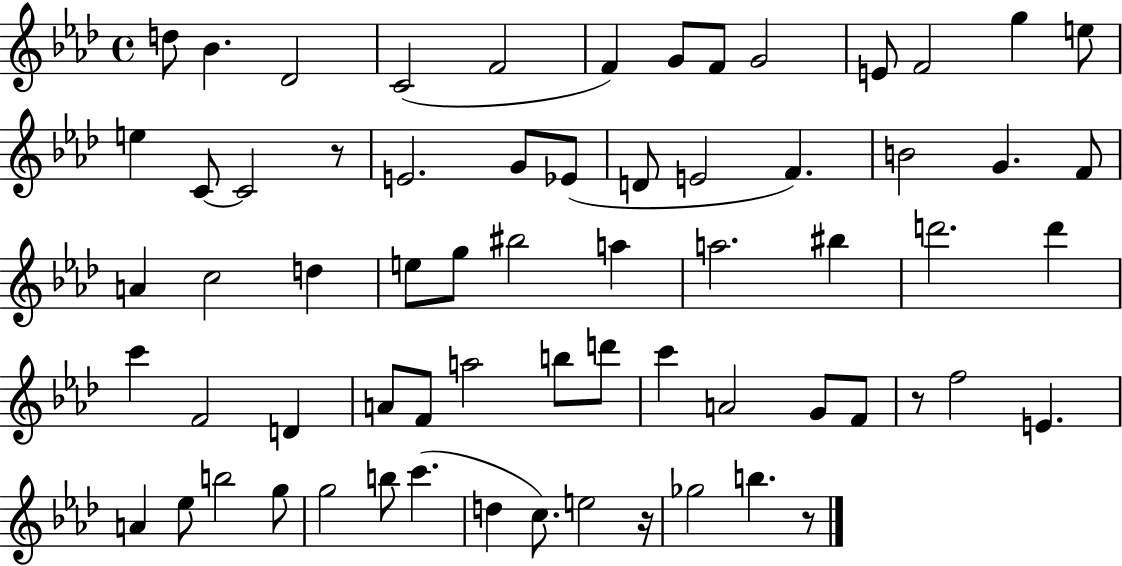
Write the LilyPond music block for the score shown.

{
  \clef treble
  \time 4/4
  \defaultTimeSignature
  \key aes \major
  d''8 bes'4. des'2 | c'2( f'2 | f'4) g'8 f'8 g'2 | e'8 f'2 g''4 e''8 | \break e''4 c'8~ c'2 r8 | e'2. g'8 ees'8( | d'8 e'2 f'4.) | b'2 g'4. f'8 | \break a'4 c''2 d''4 | e''8 g''8 bis''2 a''4 | a''2. bis''4 | d'''2. d'''4 | \break c'''4 f'2 d'4 | a'8 f'8 a''2 b''8 d'''8 | c'''4 a'2 g'8 f'8 | r8 f''2 e'4. | \break a'4 ees''8 b''2 g''8 | g''2 b''8 c'''4.( | d''4 c''8.) e''2 r16 | ges''2 b''4. r8 | \break \bar "|."
}